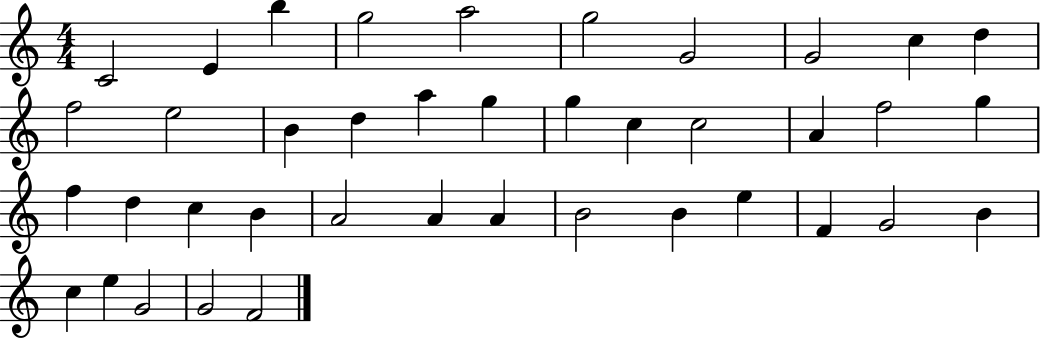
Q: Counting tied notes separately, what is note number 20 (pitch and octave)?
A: A4